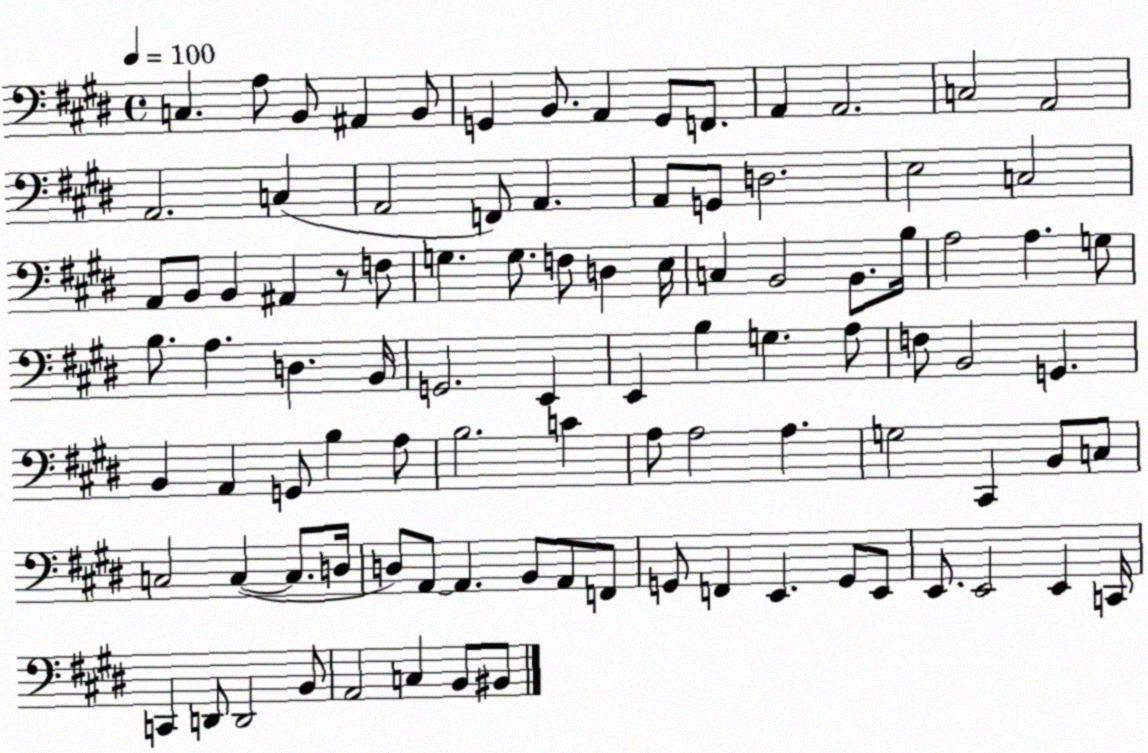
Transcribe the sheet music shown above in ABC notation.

X:1
T:
M:C
L:1/8
Q:1/4=100
K:E clef=bass
=C,3 A, B,, ^A,,2 B,, | =G,,2 B,,3/2 A,,2 =G,, =F,,3/2 | A,,2 A,,6 | =C,4 A,,4 |
A,,6 (=C,2 | A,,4 =F,,) A,,3 | A,, =G,, =D,6 | E,4 =C,4 |
A,, B,, B,,2 ^A,,2 z =F, | =G,3 =G,3/2 =F, =D,2 E,/2 | =C,2 B,,4 B,,3/2 B,/2 | A,4 A,3 =G, |
B,3/2 A,3 =D,3 B,,/2 | =G,,6 E,,2 | E,,2 B,2 =G,3 A, | =F, B,,4 =G,,3 |
B,,2 A,,2 =G,, B,2 A, | B,6 =C2 | A, A,4 A,3 | =G,4 C,,2 B,, =C, |
=C,4 (=C,2- =C,3/2 =D,/2 | =D,) A,,- A,,3 B,, A,, =F,, | =G,, =F,,2 E,,3 =G,, E,, | E,,3/2 E,,4 E,,2 =C,,/2 |
=C,,2 =D,, =D,,4 B,, | A,,4 =C,2 B,, ^B,, |]